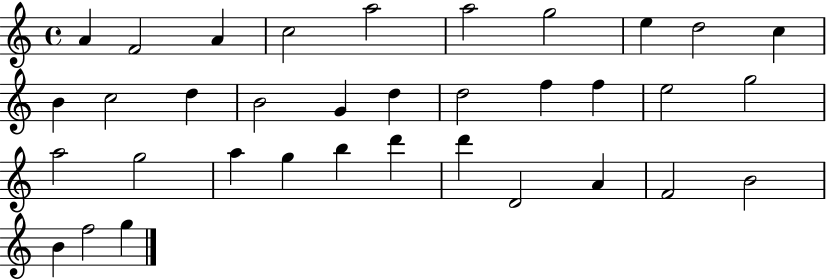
X:1
T:
M:C
L:1/8
K:C
A2 F4 A2 | c4 a4 | a4 g4 | e2 d4 c2 |
B2 c4 d2 | B4 G2 d2 | d4 f2 f2 | e4 g4 |
a4 g4 | a2 g2 b2 d'2 | d'2 D4 A2 | F4 B4 |
B2 f4 g2 |]